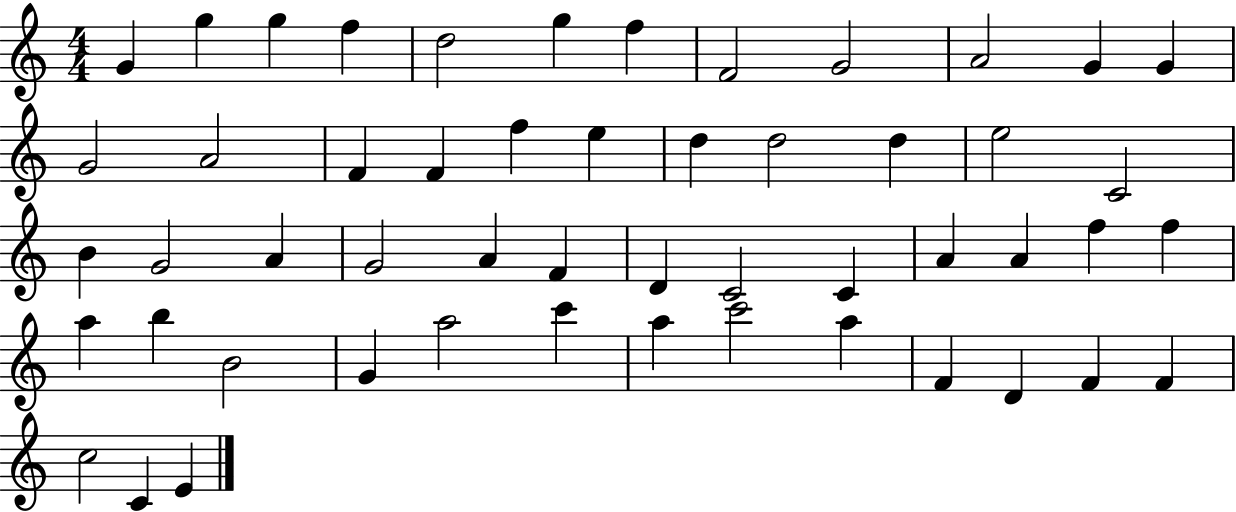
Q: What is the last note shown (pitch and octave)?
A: E4